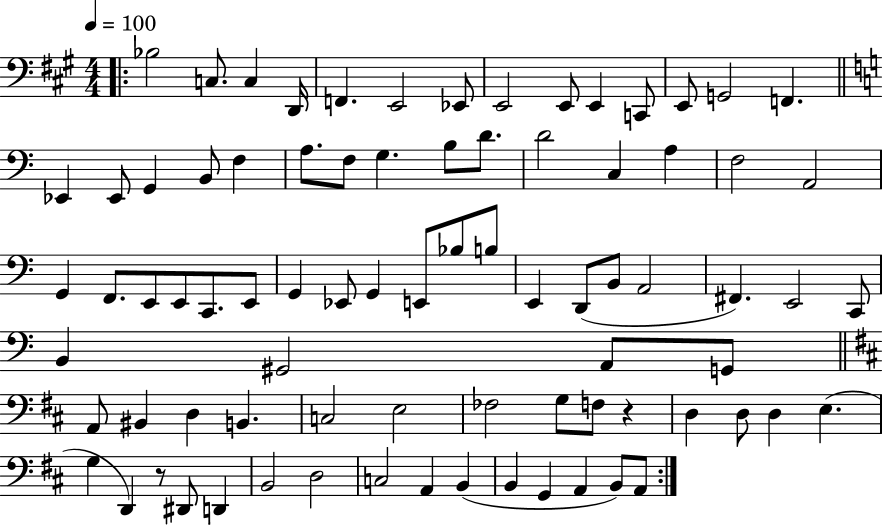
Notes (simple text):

Bb3/h C3/e. C3/q D2/s F2/q. E2/h Eb2/e E2/h E2/e E2/q C2/e E2/e G2/h F2/q. Eb2/q Eb2/e G2/q B2/e F3/q A3/e. F3/e G3/q. B3/e D4/e. D4/h C3/q A3/q F3/h A2/h G2/q F2/e. E2/e E2/e C2/e. E2/e G2/q Eb2/e G2/q E2/e Bb3/e B3/e E2/q D2/e B2/e A2/h F#2/q. E2/h C2/e B2/q G#2/h A2/e G2/e A2/e B#2/q D3/q B2/q. C3/h E3/h Fb3/h G3/e F3/e R/q D3/q D3/e D3/q E3/q. G3/q D2/q R/e D#2/e D2/q B2/h D3/h C3/h A2/q B2/q B2/q G2/q A2/q B2/e A2/e